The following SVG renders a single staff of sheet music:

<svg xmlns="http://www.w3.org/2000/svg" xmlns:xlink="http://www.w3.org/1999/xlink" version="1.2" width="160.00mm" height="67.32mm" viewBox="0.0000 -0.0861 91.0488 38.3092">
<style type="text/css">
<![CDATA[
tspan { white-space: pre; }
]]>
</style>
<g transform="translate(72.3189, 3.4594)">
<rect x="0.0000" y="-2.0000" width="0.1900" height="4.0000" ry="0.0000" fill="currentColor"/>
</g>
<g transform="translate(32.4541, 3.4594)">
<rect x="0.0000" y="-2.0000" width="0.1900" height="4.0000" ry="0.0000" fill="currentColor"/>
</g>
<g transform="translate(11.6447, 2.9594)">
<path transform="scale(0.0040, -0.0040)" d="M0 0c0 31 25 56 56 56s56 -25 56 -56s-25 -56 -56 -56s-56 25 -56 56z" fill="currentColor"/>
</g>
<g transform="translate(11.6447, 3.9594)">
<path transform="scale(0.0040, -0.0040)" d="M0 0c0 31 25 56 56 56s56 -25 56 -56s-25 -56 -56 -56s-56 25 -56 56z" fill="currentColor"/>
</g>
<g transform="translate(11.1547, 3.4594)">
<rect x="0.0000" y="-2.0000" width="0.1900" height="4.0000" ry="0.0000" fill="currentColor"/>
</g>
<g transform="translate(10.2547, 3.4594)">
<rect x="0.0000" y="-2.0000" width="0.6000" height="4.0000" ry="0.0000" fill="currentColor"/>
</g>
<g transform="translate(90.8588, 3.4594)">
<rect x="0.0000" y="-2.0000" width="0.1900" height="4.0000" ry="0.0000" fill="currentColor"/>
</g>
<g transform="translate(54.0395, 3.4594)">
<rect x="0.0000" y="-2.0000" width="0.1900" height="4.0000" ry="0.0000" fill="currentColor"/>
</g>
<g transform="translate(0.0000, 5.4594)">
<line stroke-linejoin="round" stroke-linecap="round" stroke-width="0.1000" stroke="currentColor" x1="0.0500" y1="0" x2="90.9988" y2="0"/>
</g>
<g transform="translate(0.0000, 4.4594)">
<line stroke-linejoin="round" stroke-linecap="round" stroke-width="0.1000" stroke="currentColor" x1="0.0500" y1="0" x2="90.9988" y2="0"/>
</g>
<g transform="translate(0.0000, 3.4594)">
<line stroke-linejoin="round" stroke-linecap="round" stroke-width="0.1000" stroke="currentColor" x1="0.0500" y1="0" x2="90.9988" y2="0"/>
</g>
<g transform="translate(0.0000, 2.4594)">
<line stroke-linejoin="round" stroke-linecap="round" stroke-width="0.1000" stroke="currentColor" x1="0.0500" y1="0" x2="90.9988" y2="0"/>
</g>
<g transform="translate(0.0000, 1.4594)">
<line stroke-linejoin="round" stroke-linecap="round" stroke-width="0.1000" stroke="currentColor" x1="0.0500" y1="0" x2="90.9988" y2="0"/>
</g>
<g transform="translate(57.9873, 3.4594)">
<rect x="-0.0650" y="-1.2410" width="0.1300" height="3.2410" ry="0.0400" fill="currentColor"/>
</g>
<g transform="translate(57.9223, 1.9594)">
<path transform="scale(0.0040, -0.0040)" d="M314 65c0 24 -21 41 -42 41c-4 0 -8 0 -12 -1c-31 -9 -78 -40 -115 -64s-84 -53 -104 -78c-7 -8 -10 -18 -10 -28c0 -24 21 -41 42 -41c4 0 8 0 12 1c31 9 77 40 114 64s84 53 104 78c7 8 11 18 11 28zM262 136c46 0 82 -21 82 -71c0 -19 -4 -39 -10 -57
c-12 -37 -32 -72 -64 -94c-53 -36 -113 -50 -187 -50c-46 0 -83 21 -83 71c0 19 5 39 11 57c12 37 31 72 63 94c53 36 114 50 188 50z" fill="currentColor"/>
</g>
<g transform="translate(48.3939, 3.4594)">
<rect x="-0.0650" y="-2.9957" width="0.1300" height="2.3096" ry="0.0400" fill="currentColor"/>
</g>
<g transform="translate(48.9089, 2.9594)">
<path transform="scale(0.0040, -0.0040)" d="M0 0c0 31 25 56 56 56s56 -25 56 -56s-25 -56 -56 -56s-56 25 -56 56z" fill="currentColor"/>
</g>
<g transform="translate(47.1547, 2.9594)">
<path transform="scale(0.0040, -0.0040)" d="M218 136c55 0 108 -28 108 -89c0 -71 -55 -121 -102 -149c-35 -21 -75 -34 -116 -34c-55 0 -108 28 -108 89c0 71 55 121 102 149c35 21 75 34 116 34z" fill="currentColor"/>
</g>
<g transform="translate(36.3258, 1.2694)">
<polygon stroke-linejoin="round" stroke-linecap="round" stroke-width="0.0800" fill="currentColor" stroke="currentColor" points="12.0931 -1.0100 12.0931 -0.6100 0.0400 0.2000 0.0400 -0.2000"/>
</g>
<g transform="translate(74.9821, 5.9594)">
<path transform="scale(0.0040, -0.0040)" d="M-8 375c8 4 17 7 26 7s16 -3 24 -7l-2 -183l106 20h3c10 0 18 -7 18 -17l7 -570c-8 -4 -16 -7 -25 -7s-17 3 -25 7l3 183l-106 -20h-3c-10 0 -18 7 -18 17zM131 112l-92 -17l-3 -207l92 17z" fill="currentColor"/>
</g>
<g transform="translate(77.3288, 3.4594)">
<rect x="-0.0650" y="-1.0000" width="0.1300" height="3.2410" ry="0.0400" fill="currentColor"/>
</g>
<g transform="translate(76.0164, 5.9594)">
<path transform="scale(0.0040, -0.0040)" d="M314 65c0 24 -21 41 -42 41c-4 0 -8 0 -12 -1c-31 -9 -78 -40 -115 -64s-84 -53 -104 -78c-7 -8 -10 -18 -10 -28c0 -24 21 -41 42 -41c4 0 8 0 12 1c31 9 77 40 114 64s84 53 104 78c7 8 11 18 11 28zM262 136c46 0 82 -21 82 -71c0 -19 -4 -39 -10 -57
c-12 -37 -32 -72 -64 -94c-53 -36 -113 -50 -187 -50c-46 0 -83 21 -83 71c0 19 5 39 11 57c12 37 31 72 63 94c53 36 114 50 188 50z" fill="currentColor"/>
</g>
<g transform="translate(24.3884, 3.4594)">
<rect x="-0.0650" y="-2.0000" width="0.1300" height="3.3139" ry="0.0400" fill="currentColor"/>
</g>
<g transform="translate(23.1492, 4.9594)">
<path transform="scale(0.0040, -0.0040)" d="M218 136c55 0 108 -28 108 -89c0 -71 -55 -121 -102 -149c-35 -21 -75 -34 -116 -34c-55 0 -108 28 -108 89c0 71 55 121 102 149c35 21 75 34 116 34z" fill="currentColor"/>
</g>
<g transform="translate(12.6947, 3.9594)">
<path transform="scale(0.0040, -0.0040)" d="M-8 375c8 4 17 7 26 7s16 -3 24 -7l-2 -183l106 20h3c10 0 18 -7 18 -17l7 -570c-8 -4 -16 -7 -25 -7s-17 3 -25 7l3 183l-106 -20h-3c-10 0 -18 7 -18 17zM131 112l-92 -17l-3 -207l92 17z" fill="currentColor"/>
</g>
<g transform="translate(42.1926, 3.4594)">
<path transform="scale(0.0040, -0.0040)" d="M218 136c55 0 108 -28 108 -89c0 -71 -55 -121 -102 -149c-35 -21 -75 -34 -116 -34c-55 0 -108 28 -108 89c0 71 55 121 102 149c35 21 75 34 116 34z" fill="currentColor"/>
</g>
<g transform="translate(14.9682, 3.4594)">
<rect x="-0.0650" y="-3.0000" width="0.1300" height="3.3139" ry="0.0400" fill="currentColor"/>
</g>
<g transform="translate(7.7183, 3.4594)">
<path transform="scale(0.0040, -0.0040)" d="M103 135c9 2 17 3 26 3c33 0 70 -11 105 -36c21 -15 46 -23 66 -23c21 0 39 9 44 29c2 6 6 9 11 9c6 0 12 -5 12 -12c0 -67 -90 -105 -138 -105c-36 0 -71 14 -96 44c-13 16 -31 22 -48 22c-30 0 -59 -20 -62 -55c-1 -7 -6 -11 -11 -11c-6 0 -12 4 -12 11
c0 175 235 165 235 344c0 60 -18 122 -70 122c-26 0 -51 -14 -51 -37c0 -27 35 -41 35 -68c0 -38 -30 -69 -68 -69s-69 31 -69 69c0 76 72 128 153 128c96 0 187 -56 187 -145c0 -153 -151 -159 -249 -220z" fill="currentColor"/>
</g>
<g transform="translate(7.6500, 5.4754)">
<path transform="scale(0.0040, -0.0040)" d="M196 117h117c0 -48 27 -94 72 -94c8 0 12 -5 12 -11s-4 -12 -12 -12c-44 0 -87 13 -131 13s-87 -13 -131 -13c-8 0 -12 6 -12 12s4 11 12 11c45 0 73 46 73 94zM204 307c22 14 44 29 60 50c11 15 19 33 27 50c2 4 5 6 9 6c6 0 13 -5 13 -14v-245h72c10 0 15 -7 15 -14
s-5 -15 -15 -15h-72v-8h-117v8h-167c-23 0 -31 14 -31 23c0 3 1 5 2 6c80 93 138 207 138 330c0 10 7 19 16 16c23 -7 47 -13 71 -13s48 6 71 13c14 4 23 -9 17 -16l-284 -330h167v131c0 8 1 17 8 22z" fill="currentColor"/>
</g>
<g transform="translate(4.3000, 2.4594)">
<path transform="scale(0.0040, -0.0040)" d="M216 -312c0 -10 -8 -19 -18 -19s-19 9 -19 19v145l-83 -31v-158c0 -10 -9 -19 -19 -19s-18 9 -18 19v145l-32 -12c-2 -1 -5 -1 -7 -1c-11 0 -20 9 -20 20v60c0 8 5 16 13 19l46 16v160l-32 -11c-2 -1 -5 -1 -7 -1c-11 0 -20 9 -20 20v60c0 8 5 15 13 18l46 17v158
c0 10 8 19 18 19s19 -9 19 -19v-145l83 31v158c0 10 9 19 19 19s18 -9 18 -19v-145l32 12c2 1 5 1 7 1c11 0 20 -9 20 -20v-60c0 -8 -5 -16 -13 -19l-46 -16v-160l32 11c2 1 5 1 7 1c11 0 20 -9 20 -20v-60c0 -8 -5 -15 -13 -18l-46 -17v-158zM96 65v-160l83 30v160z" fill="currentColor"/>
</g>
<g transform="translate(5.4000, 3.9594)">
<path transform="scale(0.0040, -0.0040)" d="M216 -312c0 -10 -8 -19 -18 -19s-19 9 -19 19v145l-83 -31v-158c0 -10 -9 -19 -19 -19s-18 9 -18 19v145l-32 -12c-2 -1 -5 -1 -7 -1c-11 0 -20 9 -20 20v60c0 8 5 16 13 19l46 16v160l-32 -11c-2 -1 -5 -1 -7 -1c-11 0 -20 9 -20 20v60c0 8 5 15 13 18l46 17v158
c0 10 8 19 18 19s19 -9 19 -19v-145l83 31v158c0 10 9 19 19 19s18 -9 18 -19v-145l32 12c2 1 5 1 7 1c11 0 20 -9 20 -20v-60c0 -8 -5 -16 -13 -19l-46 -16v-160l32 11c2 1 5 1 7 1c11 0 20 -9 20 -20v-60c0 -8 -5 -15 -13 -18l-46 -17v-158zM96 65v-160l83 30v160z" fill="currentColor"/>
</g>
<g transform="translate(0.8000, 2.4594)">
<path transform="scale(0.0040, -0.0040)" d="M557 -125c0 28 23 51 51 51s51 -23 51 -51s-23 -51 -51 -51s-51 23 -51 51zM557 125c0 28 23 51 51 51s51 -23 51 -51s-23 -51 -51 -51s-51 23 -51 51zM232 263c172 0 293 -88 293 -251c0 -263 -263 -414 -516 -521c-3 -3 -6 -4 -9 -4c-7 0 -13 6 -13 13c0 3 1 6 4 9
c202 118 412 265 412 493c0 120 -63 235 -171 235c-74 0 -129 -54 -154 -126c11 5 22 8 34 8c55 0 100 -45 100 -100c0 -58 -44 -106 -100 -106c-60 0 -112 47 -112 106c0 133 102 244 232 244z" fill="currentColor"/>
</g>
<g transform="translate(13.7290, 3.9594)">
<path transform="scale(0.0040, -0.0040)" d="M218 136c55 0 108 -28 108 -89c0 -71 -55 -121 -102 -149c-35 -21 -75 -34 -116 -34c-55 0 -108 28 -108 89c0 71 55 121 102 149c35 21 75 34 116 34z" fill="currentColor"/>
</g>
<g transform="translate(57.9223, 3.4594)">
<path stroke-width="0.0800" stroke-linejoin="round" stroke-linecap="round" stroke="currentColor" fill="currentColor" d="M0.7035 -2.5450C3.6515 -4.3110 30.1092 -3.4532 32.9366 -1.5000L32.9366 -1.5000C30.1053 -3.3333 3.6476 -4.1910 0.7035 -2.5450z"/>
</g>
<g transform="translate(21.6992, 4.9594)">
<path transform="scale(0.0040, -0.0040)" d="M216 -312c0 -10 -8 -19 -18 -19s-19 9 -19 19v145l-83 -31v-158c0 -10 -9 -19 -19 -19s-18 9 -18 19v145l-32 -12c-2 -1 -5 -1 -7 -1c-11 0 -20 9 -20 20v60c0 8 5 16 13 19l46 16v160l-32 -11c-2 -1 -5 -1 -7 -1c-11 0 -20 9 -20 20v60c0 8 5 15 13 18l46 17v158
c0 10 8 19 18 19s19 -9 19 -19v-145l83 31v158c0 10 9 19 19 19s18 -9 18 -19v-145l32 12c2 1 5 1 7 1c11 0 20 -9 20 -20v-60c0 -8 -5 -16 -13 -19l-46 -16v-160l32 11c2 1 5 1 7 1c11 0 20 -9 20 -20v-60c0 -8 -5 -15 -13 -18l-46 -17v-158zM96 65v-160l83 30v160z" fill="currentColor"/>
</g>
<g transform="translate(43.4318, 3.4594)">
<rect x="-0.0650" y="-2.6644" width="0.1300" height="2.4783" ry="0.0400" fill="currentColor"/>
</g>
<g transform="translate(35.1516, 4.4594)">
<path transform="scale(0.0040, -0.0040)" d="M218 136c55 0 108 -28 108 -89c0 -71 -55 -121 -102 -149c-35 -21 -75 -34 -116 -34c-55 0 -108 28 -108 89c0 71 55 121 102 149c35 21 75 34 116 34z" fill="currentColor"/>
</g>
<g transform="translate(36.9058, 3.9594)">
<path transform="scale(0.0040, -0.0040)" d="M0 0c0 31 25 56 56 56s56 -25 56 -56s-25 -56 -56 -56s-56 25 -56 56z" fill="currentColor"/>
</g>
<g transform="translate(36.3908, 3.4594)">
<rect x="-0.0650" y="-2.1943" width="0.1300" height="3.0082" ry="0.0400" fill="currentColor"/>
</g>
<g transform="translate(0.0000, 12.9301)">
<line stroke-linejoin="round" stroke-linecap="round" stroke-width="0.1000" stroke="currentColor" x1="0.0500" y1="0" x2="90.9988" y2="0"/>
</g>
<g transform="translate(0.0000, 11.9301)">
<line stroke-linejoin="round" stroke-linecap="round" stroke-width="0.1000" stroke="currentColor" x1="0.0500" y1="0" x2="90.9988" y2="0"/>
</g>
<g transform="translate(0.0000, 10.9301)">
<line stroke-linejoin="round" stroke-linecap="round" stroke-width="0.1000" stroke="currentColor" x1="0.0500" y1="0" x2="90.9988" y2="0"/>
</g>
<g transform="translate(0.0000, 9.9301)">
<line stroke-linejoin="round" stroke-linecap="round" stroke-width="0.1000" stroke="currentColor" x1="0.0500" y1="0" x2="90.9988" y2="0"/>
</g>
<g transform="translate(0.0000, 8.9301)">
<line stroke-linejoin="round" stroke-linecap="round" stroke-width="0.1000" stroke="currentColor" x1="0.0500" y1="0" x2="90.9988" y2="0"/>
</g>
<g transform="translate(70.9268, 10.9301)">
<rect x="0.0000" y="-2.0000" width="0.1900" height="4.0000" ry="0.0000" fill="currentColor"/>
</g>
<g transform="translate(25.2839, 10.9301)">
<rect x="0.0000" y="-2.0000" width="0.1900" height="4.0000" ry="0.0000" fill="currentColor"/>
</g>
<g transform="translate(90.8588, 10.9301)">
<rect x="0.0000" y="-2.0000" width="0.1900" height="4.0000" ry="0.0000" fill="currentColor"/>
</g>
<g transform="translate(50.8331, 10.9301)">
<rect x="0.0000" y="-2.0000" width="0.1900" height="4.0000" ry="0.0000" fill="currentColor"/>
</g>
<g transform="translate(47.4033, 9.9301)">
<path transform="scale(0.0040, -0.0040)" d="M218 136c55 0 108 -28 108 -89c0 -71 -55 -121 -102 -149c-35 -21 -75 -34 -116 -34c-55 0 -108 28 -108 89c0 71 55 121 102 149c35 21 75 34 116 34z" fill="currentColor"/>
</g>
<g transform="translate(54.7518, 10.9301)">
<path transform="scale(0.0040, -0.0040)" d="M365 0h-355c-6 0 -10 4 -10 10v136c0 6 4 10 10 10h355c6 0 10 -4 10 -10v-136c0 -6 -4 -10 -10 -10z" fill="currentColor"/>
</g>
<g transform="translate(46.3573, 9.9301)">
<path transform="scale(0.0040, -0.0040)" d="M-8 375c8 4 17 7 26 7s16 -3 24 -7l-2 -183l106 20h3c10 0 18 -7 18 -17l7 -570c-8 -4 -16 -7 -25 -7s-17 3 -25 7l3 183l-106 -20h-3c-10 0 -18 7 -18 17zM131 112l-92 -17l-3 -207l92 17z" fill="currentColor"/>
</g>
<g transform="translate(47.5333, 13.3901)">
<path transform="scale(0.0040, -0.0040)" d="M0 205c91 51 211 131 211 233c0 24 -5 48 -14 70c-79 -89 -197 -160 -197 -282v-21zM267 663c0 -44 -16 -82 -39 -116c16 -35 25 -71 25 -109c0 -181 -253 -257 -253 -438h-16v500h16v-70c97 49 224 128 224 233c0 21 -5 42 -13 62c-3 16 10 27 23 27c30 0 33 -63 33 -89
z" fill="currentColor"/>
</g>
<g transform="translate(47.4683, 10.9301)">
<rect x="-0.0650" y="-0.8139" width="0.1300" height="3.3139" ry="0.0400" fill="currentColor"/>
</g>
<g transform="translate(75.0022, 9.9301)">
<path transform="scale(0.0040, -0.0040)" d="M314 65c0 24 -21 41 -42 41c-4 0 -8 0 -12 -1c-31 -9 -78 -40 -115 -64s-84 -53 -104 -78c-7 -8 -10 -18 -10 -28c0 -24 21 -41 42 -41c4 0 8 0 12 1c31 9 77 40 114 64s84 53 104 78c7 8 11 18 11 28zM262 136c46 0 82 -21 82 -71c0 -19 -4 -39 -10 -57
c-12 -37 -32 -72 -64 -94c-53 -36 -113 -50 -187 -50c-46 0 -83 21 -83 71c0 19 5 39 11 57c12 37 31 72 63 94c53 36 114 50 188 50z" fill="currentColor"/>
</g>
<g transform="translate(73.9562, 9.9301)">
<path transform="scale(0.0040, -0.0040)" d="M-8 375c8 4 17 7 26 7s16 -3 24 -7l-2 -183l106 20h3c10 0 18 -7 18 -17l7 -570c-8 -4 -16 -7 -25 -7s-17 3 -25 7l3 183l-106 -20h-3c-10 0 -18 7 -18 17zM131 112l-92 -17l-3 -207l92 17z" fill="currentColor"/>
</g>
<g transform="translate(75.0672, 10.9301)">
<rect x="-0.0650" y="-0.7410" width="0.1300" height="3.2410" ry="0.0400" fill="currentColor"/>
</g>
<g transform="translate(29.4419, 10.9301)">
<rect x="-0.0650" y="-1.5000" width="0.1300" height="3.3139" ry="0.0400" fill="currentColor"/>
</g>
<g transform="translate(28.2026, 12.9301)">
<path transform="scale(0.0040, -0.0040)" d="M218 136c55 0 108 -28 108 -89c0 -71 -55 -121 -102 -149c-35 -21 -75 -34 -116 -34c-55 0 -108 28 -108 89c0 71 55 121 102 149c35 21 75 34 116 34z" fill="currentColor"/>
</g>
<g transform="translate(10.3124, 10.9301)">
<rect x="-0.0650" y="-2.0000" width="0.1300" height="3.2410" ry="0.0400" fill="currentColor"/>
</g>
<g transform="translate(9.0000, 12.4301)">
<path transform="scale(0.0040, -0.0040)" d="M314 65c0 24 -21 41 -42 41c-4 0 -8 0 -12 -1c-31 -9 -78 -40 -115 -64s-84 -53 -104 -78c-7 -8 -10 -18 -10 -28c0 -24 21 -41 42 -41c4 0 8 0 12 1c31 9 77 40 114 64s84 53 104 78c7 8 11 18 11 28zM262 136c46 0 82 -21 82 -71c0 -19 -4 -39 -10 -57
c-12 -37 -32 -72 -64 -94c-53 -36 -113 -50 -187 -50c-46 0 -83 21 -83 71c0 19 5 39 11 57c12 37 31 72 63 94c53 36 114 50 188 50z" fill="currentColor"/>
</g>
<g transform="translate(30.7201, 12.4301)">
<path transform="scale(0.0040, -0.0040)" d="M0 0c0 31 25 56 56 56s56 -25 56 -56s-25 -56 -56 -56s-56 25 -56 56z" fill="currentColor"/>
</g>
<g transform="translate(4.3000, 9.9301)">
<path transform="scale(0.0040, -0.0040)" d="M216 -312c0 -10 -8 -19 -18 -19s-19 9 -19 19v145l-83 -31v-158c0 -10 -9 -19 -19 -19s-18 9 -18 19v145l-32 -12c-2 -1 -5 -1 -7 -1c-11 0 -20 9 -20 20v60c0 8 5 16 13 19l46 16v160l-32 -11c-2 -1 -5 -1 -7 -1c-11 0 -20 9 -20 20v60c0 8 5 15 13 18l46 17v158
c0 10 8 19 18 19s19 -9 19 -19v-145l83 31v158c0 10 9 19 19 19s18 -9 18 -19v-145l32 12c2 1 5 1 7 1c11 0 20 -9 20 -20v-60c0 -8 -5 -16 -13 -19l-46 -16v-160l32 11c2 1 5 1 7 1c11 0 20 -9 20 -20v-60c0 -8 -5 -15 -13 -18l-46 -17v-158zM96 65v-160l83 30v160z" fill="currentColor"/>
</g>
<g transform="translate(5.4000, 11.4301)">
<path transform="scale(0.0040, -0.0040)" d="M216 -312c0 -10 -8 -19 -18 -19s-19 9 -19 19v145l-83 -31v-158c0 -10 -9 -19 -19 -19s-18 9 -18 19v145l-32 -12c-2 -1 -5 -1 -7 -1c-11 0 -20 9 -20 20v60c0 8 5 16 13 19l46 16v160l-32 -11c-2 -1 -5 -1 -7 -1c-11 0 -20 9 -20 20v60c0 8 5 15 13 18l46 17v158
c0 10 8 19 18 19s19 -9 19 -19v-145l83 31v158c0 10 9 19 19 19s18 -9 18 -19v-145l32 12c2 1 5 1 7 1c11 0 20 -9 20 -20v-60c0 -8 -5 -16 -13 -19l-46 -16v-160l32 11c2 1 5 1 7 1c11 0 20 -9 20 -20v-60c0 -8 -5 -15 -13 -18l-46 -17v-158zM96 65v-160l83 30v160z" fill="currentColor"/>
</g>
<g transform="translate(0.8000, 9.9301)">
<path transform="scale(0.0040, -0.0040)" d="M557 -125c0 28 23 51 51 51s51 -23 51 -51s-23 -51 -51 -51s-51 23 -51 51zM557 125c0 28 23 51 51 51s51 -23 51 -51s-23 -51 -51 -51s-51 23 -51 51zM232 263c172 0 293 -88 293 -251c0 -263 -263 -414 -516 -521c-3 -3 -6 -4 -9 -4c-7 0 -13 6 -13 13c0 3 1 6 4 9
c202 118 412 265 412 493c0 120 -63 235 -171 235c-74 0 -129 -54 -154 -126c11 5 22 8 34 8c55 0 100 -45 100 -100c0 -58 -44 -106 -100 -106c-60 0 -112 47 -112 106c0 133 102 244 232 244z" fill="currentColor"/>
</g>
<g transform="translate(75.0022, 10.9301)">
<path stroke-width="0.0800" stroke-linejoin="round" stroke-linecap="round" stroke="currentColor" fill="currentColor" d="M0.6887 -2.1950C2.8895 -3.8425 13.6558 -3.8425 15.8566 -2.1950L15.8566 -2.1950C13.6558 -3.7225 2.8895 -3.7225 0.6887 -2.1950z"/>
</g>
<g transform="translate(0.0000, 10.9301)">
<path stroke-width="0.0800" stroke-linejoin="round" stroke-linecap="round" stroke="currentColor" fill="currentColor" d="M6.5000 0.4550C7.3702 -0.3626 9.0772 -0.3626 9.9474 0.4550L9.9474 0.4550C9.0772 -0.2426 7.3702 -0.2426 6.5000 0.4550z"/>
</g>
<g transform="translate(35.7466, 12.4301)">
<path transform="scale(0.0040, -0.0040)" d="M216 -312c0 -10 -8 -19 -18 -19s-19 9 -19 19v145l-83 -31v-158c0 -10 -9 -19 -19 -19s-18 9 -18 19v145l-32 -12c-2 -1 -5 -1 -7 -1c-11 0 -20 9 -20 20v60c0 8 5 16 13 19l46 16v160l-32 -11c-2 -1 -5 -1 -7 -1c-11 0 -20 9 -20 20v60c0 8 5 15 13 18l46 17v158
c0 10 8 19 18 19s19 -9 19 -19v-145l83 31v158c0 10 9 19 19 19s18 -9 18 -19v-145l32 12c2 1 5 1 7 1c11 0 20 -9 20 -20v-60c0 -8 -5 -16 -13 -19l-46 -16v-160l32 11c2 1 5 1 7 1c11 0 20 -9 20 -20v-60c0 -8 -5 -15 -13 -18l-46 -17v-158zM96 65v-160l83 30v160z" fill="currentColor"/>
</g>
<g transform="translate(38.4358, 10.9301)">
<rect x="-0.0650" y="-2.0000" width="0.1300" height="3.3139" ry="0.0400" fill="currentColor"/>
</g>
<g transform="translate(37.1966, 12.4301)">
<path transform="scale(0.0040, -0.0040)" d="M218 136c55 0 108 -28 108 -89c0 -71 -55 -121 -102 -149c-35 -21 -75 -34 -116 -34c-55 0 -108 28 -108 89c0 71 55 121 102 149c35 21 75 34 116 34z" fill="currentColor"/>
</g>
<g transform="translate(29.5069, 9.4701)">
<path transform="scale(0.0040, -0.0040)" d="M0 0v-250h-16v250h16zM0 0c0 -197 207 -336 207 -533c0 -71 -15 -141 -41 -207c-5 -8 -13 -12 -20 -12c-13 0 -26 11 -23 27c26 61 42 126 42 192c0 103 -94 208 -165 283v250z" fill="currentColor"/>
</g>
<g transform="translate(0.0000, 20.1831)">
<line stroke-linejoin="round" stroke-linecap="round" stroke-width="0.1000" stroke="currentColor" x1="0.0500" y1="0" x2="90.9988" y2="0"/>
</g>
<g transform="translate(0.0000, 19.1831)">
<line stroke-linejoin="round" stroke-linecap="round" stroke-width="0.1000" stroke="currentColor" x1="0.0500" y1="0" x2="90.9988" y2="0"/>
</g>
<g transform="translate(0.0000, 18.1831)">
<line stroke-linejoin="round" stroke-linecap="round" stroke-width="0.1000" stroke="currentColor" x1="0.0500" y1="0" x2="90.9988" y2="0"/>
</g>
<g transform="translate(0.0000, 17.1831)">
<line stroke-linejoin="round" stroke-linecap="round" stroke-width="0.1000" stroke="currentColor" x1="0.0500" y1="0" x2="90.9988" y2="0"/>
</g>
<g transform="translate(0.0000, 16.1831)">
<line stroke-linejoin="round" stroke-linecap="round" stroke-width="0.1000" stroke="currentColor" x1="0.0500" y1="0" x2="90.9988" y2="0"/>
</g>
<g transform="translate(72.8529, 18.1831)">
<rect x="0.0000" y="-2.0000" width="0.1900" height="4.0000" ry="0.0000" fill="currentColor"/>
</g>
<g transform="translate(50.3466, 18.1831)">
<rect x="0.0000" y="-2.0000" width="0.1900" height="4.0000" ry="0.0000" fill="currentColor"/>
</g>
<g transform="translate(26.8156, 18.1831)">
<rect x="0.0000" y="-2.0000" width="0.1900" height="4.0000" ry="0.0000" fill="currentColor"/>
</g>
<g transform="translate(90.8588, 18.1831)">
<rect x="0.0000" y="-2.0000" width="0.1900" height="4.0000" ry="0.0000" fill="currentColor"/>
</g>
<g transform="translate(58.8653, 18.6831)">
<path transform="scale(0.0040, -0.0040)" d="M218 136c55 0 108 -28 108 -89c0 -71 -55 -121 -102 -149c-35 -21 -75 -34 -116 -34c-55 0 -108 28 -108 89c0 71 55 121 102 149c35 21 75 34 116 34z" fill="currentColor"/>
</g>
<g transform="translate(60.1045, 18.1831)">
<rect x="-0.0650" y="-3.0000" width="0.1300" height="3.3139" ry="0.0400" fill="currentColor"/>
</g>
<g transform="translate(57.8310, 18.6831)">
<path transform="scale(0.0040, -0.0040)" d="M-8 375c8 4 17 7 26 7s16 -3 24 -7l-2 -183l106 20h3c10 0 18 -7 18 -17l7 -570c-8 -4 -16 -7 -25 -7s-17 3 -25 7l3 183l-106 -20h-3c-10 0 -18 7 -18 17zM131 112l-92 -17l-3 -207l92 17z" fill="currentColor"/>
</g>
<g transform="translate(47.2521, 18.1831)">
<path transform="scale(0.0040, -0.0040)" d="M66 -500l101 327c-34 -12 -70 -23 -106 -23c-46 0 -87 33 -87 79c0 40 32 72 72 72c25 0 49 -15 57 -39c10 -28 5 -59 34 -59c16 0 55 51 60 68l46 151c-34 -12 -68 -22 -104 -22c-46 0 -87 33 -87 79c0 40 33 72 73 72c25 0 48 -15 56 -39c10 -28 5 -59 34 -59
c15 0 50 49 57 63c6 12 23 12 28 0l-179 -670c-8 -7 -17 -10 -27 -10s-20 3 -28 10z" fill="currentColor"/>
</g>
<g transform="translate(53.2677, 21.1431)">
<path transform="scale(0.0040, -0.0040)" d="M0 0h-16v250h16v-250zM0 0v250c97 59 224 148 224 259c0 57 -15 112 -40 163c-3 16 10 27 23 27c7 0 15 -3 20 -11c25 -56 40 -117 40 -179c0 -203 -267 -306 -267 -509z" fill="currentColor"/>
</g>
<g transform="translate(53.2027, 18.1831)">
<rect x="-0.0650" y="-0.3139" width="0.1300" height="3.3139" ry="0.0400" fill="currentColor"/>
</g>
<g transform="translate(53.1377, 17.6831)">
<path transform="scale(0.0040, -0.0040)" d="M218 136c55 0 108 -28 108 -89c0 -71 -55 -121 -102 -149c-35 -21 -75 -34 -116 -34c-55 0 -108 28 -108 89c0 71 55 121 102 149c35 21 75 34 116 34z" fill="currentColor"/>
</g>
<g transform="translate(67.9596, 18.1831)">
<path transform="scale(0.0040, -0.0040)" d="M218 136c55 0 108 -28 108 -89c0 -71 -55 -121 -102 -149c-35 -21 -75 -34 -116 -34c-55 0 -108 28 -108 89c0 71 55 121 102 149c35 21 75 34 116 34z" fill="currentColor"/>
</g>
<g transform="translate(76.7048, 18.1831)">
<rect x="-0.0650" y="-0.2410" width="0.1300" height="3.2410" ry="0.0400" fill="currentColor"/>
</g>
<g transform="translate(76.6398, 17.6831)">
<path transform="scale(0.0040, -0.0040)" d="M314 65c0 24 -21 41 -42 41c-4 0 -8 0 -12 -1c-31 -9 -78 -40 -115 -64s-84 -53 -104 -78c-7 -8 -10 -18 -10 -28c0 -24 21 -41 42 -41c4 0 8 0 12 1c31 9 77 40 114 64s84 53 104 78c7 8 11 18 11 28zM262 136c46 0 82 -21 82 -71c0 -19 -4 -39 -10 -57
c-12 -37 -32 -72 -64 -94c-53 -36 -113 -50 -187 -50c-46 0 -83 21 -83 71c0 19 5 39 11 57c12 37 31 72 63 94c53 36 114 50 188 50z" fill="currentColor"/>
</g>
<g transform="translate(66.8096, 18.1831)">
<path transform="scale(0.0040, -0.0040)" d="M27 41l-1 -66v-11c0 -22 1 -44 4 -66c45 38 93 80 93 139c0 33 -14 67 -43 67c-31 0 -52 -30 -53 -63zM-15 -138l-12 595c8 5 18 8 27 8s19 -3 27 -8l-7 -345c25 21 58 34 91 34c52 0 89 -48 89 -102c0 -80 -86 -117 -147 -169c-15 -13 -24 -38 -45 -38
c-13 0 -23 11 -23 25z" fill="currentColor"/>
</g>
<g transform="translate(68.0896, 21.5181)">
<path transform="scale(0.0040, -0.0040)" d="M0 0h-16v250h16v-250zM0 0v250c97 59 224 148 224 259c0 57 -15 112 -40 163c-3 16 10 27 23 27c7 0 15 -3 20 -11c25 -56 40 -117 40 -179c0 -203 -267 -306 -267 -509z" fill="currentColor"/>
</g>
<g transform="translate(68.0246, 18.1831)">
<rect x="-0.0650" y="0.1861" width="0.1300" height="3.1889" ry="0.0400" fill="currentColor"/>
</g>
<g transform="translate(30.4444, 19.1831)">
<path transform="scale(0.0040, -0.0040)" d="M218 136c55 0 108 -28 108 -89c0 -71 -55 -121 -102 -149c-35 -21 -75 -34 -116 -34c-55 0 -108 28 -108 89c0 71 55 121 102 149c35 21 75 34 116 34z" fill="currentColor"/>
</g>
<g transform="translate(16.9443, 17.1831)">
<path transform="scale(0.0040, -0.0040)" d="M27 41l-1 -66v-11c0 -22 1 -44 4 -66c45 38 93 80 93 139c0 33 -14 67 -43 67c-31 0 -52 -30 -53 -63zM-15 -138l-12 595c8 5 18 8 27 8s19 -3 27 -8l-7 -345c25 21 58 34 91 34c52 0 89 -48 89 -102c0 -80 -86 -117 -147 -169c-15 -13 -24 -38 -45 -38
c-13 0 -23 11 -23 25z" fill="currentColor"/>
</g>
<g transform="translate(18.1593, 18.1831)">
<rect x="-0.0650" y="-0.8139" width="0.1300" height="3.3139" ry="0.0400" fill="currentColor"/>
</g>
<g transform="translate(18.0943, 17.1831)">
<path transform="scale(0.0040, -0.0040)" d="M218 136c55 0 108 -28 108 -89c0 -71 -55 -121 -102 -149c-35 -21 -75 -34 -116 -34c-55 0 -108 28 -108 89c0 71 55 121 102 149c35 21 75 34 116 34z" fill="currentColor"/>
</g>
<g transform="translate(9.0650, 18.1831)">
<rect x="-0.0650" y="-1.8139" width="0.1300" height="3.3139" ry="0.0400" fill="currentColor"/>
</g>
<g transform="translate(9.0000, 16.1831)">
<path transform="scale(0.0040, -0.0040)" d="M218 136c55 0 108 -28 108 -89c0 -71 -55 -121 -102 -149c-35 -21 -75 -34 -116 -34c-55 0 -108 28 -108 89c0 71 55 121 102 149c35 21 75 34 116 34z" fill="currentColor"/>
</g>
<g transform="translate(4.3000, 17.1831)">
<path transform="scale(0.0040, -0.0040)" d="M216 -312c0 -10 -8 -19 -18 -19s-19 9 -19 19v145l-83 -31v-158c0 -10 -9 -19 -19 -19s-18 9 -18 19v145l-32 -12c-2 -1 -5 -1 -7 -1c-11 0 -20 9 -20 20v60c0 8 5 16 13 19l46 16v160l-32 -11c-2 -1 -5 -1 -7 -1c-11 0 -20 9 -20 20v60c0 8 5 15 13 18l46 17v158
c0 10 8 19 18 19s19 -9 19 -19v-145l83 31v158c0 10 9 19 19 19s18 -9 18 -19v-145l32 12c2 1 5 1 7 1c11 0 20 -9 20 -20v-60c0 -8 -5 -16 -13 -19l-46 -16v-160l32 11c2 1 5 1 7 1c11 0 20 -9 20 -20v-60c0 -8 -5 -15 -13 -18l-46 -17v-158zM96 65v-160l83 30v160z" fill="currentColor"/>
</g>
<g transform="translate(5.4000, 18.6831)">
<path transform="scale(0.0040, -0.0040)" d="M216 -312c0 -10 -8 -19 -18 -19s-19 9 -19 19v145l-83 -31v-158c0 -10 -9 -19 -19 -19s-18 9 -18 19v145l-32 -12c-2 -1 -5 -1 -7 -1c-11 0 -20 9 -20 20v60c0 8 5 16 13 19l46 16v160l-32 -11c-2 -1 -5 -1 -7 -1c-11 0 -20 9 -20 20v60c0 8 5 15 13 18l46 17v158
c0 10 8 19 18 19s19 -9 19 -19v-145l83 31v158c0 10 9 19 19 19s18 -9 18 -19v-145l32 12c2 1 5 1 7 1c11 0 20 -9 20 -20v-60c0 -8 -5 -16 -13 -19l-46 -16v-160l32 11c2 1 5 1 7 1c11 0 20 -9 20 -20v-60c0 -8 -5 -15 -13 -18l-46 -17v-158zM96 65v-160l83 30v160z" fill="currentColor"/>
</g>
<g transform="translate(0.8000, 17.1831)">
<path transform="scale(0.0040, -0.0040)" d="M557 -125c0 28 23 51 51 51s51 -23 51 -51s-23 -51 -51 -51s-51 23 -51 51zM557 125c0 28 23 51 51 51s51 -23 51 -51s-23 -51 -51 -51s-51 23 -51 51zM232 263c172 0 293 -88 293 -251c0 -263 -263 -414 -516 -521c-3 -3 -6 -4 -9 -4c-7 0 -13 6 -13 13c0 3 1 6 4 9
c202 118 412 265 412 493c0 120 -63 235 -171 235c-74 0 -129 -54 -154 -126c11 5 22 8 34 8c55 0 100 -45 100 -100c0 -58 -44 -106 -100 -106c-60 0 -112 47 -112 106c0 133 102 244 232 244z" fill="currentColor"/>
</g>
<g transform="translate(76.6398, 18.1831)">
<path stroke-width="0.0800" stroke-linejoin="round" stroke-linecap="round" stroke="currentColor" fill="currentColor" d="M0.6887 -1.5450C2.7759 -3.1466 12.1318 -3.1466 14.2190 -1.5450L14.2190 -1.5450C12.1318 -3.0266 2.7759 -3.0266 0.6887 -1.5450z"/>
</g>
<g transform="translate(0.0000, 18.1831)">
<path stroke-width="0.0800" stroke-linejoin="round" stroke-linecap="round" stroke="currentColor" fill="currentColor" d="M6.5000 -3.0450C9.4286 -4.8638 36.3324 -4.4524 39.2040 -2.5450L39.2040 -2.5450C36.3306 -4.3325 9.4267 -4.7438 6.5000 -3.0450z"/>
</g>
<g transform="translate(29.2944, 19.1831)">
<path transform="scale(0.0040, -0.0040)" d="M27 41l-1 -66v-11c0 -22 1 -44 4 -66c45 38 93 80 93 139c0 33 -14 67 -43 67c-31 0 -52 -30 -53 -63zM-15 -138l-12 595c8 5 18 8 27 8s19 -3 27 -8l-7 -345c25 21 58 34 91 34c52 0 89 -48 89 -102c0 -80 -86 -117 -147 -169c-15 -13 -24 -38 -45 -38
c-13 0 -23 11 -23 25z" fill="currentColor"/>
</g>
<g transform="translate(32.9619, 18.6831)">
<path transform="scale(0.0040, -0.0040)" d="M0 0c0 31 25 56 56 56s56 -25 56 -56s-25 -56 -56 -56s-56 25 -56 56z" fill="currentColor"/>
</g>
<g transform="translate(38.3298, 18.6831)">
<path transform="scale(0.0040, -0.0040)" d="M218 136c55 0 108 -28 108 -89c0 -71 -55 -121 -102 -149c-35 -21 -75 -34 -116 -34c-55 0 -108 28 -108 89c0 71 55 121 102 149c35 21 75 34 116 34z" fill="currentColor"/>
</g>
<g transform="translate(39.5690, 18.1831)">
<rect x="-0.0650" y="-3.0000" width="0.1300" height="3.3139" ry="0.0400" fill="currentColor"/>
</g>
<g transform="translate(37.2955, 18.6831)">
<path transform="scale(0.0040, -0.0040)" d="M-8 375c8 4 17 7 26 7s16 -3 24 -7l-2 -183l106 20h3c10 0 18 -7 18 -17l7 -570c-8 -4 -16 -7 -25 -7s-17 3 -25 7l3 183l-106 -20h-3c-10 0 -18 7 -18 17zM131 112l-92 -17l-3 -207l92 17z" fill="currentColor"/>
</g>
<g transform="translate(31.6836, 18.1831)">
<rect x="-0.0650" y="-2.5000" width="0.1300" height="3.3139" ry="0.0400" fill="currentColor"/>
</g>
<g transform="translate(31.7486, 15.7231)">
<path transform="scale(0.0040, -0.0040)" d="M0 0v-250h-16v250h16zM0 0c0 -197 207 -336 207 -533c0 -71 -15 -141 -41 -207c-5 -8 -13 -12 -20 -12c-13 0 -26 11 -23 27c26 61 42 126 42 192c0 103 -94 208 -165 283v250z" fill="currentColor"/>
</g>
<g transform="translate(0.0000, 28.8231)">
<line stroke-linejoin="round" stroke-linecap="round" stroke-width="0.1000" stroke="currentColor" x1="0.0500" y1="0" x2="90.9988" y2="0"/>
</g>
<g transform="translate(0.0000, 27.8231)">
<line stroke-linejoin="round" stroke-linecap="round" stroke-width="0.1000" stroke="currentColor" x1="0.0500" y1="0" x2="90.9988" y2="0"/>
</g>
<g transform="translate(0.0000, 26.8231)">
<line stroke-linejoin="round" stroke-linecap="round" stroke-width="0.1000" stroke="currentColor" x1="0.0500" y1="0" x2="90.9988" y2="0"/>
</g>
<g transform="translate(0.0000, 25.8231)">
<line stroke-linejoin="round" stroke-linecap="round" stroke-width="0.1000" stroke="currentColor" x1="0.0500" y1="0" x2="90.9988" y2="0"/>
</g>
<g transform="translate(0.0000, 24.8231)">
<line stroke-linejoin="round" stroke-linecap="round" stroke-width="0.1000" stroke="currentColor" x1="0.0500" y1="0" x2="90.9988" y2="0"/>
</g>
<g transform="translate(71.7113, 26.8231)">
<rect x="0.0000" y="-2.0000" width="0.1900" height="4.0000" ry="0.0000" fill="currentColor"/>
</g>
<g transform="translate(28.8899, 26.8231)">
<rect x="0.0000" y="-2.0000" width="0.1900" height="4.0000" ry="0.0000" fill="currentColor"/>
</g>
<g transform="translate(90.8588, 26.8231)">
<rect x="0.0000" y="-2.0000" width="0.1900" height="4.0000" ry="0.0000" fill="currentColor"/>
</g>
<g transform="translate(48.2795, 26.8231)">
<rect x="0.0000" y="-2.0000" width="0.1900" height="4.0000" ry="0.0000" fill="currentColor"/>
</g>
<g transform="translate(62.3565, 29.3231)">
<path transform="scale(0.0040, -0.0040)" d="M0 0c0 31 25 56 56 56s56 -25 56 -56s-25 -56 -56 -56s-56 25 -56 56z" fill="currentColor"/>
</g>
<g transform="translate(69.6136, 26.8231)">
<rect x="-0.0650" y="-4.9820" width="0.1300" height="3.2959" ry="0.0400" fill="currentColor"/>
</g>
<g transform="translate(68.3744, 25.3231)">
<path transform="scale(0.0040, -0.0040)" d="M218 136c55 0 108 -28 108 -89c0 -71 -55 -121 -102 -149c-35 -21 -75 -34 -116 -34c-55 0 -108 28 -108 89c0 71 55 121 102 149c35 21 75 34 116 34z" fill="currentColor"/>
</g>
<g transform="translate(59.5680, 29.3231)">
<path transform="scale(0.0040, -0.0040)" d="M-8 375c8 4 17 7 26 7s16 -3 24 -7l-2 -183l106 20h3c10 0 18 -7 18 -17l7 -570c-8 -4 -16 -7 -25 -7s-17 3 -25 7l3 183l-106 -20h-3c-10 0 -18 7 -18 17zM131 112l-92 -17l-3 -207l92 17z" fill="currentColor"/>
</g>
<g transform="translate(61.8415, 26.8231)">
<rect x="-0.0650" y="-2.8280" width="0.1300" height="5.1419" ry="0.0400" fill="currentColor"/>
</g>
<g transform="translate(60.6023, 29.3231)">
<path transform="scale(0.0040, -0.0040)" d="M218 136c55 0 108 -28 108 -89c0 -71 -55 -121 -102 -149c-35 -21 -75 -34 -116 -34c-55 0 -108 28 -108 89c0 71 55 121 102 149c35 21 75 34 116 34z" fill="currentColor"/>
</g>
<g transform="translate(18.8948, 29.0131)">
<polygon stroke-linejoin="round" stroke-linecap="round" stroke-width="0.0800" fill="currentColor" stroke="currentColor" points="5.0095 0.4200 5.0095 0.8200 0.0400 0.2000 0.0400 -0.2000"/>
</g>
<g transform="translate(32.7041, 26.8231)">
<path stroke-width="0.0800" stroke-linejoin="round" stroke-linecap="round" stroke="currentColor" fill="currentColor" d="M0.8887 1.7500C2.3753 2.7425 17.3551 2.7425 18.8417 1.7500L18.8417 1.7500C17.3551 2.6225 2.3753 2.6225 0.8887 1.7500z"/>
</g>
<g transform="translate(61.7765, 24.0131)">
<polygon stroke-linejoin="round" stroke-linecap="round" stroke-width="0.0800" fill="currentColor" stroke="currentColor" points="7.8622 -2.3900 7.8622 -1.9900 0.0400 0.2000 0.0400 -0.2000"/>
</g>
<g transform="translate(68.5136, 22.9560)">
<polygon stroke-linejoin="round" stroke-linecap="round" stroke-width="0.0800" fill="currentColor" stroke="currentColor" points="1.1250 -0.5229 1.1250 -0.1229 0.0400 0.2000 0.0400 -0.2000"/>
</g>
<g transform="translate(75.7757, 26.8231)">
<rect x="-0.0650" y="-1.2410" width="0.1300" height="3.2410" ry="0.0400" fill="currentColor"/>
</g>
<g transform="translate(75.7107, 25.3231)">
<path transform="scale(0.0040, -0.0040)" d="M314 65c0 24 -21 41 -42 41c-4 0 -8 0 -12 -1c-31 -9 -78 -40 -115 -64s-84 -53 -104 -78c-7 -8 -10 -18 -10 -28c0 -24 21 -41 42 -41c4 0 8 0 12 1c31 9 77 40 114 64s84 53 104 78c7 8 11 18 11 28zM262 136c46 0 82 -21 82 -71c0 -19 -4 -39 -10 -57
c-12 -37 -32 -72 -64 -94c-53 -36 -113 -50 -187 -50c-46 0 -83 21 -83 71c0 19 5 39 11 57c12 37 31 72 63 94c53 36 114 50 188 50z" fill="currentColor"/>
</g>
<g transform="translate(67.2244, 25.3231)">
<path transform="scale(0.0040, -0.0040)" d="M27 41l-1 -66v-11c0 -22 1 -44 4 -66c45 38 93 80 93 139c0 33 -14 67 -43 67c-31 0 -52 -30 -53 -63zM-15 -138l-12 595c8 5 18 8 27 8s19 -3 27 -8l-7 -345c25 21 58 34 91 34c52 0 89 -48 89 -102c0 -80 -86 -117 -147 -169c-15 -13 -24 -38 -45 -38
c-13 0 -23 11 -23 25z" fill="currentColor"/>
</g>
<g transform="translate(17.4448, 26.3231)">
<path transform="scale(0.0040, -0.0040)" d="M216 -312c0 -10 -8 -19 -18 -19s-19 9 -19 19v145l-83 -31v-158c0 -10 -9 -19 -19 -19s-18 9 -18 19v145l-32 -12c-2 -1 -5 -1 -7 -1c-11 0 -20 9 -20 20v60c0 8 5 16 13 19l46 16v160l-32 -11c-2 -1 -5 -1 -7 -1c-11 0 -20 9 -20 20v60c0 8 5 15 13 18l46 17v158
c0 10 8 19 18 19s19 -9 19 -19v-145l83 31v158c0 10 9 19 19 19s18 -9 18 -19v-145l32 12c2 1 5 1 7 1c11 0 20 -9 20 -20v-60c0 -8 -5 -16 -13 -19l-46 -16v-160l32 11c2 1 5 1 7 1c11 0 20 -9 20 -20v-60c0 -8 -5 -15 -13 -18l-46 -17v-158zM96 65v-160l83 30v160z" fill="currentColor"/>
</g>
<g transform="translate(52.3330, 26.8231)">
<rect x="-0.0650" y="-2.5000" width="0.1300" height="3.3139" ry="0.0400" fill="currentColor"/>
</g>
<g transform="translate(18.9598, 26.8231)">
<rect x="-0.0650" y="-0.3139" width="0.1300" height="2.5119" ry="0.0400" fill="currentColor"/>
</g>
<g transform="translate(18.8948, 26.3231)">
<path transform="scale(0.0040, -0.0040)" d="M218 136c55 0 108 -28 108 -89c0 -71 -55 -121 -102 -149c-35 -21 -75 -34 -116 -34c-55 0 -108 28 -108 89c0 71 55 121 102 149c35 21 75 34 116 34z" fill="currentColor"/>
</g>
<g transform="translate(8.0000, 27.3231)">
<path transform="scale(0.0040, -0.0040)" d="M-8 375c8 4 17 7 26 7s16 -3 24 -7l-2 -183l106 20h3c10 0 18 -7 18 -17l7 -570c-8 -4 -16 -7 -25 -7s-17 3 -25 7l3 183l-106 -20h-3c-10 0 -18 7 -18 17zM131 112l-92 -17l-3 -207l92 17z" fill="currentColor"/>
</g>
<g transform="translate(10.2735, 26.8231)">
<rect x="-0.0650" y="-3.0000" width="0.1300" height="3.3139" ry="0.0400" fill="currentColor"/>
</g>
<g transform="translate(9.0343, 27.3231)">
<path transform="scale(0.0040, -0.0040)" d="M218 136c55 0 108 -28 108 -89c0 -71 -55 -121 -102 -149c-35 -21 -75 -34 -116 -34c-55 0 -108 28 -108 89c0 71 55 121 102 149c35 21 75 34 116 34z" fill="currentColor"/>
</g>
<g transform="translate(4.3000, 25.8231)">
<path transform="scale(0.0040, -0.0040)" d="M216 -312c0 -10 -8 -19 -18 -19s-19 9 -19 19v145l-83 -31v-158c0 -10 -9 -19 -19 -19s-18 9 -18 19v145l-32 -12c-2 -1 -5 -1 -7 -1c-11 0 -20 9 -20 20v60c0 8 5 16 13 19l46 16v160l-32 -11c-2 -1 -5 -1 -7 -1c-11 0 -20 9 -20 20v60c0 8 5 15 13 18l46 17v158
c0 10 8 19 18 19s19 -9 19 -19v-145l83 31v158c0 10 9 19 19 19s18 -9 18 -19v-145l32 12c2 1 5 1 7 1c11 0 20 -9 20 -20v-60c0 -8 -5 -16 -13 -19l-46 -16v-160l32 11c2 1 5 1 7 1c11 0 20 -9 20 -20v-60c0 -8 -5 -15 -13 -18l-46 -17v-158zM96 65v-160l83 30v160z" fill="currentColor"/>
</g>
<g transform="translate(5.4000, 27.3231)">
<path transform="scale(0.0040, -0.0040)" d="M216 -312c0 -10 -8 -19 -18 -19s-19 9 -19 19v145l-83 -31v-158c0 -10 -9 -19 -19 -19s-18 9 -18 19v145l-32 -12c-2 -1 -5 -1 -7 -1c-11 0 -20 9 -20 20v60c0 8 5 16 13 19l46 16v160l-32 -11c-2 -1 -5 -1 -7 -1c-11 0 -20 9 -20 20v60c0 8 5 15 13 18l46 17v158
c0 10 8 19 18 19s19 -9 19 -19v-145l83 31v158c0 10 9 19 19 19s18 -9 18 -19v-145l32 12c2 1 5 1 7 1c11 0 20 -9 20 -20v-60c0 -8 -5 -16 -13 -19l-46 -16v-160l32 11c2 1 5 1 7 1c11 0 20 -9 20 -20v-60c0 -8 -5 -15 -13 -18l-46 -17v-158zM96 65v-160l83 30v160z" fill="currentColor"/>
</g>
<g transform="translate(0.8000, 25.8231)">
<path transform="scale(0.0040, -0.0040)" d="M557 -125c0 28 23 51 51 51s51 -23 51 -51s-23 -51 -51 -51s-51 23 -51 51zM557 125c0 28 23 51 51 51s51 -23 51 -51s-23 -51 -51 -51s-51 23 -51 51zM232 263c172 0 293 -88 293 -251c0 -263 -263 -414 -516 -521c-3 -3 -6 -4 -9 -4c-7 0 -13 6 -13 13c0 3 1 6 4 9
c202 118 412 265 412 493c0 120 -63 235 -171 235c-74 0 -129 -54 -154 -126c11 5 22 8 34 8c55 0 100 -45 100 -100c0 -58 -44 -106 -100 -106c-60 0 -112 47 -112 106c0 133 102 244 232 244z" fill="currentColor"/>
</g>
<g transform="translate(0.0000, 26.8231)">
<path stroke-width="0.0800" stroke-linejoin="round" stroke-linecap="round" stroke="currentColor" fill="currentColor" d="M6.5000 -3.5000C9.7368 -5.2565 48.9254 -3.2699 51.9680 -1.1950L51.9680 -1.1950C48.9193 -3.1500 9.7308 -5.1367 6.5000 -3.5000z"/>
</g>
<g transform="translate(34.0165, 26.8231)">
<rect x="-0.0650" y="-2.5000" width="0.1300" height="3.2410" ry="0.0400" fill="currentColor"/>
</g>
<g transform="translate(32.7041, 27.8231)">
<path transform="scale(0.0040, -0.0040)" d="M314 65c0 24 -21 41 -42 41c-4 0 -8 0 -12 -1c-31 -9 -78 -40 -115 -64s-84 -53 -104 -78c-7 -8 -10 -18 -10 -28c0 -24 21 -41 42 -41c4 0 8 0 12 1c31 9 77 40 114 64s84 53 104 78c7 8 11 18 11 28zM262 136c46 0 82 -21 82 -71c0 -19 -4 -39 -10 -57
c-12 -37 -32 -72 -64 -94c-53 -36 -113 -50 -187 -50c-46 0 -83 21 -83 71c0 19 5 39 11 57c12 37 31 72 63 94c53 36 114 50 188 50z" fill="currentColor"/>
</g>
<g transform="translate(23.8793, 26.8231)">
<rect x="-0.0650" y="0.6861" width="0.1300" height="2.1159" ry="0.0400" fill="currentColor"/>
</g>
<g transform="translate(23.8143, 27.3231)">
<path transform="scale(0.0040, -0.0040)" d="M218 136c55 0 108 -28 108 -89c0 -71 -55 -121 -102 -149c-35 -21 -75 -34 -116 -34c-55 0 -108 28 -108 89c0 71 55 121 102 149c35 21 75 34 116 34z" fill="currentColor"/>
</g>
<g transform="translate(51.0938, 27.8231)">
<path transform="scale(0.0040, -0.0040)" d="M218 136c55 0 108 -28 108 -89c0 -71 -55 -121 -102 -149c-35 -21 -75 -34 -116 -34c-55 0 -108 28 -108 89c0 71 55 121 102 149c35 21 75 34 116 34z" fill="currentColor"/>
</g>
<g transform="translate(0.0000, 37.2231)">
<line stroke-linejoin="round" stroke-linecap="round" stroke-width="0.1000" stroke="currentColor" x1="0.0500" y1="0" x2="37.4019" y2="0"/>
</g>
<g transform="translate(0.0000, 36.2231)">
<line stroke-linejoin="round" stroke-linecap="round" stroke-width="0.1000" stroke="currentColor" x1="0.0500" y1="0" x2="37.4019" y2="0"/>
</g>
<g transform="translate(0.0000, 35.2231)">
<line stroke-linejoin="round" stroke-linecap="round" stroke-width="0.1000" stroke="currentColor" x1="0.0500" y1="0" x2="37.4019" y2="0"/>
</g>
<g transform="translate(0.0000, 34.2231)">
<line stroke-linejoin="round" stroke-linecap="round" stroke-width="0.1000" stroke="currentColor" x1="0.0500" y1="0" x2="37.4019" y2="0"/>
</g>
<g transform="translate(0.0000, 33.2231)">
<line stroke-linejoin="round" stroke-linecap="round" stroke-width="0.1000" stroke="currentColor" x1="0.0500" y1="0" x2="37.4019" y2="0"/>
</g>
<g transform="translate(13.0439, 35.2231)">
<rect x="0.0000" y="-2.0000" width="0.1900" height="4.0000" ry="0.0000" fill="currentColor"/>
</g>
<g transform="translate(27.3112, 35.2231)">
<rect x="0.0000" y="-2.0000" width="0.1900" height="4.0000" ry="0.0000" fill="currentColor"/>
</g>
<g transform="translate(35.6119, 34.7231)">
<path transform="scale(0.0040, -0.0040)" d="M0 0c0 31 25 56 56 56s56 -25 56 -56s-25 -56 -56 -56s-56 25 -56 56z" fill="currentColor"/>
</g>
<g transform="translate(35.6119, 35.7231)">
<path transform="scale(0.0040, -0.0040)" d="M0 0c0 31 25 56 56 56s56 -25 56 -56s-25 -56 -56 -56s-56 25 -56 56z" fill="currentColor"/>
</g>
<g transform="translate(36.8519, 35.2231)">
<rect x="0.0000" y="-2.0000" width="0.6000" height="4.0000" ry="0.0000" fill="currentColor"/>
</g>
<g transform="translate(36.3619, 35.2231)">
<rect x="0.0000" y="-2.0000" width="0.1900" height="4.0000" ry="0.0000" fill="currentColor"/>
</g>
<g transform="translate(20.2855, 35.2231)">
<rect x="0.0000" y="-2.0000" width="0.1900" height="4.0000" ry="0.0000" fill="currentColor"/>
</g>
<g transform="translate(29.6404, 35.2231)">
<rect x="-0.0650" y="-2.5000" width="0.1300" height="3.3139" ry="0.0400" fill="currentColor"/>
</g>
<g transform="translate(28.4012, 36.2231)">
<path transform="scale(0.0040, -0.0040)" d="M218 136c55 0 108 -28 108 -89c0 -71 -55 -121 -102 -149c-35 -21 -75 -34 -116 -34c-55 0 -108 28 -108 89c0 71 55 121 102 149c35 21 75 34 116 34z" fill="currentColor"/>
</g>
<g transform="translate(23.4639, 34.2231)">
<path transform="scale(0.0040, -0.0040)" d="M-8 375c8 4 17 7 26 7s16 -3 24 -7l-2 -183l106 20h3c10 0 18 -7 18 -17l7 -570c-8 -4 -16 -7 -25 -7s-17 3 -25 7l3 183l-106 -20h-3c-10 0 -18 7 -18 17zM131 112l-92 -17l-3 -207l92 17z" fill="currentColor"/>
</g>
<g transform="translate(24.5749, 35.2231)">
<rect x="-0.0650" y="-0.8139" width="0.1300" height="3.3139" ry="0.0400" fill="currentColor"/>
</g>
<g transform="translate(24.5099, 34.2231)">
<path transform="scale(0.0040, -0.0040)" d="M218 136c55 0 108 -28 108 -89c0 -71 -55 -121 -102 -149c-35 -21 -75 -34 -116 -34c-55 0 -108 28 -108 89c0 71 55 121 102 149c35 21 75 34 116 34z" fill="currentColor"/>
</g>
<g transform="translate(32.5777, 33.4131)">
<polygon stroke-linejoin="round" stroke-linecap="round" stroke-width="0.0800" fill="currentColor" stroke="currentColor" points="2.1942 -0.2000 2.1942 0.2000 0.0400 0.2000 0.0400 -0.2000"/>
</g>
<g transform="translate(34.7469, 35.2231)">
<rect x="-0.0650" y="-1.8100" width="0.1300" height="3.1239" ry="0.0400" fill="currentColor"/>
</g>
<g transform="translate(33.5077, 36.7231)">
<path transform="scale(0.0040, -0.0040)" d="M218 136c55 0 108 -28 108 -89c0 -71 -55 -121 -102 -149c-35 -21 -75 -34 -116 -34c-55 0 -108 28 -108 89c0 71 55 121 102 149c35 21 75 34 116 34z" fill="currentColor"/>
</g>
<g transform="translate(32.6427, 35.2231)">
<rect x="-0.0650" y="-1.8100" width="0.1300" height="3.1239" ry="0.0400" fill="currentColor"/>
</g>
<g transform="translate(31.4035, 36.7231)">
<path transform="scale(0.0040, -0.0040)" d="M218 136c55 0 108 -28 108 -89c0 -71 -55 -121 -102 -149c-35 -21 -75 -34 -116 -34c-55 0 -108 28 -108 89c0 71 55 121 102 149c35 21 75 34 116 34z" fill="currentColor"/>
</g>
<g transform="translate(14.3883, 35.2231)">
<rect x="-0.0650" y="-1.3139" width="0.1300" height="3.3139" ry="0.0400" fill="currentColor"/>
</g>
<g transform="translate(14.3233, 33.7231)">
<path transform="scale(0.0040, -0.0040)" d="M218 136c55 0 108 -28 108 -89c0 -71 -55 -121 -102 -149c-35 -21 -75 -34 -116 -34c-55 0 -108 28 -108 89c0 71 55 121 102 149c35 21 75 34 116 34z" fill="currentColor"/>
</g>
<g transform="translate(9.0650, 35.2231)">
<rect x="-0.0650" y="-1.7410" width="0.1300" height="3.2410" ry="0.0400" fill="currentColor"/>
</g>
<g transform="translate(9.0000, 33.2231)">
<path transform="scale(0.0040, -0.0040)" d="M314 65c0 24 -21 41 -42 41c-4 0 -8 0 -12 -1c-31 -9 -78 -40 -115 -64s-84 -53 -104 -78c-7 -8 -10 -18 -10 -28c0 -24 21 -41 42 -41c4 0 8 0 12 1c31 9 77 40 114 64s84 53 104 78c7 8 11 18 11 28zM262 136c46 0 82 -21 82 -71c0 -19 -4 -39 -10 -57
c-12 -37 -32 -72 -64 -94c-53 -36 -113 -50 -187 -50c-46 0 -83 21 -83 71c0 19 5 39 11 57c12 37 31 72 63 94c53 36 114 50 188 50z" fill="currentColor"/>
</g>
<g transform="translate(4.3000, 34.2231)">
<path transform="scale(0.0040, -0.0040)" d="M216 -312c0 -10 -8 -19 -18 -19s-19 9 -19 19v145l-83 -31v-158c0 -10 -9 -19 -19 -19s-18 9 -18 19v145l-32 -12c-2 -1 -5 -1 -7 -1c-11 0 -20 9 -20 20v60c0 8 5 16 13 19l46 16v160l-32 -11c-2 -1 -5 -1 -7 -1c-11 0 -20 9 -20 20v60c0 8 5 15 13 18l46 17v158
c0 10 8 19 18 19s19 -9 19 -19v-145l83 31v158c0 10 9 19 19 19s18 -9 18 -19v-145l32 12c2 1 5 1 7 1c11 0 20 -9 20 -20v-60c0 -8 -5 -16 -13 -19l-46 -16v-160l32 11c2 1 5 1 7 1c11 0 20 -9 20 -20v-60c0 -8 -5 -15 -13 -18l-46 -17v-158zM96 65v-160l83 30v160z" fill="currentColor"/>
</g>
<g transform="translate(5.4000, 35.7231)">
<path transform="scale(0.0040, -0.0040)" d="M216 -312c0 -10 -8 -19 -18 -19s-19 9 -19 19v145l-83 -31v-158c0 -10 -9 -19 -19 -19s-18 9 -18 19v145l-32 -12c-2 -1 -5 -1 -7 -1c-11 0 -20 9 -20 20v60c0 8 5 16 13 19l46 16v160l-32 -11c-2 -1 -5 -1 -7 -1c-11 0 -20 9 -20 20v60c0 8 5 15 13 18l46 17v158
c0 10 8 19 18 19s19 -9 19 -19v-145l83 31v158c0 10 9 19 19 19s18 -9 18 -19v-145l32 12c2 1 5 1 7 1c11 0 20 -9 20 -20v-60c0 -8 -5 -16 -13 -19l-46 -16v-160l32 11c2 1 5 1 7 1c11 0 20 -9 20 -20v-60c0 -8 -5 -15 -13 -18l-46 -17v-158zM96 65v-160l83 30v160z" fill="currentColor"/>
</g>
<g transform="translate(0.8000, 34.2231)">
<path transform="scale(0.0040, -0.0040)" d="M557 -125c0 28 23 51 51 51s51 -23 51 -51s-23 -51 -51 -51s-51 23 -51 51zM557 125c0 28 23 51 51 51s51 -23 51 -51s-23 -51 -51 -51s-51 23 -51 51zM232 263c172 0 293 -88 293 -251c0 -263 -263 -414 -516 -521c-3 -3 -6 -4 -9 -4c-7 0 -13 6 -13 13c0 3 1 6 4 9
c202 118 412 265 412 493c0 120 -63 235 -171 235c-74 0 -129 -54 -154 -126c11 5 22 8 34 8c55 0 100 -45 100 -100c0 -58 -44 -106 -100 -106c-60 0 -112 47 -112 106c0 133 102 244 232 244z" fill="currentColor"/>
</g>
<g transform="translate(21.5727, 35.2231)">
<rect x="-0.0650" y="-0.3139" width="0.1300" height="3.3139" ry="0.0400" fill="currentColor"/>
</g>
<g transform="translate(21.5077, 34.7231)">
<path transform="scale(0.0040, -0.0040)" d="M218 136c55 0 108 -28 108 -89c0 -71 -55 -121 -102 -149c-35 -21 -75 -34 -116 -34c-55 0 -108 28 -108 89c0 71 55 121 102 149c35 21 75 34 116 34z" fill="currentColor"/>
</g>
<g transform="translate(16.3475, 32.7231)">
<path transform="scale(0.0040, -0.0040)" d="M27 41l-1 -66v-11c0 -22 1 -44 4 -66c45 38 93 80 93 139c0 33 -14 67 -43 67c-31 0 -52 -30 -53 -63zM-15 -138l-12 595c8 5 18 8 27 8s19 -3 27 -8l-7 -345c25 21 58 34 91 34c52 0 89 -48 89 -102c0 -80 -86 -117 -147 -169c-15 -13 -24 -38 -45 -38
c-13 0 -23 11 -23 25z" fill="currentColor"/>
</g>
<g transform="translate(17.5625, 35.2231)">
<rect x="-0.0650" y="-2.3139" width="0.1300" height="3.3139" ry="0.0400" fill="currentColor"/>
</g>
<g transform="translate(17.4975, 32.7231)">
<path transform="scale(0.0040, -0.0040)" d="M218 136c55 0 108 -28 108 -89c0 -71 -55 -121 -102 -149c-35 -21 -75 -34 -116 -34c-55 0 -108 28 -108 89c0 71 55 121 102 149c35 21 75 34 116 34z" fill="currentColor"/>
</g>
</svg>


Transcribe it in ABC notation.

X:1
T:
M:2/4
L:1/8
K:D clef=bass
|: =C,2 ^A,,2 | B,,3/2 D, E,3/2 | (G,4 | =F,,4 |
A,,4) | G,,3/2 ^A,,2 =F,/2 | z4 | (=F,4 |
A,2 _F,2 | _B,,3/2 =C,2) z/2 | E, =C,2 _D, | (E,4 |
=C,2 ^E, =C, | B,,4- | B,,2) =F,,3/2 _G,/2 | G,4 |
A,4 | G,2 _B,2 | E,2 =F,2 | B,,2 A,, A,, :|